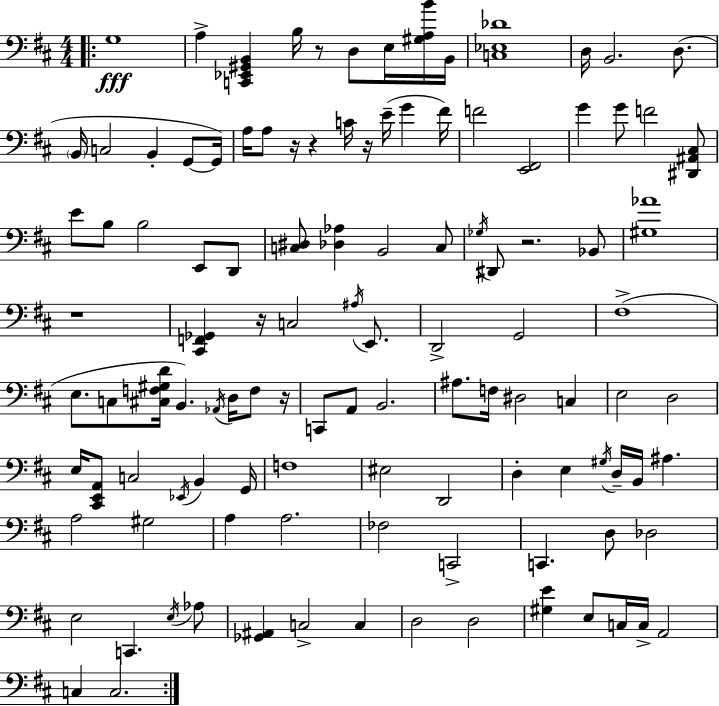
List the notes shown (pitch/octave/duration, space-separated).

G3/w A3/q [C2,Eb2,G#2,B2]/q B3/s R/e D3/e E3/s [G#3,A3,B4]/s B2/s [C3,Eb3,Db4]/w D3/s B2/h. D3/e. B2/s C3/h B2/q G2/e G2/s A3/s A3/e R/s R/q C4/s R/s E4/s G4/q F#4/s F4/h [E2,F#2]/h G4/q G4/e F4/h [D#2,A#2,C#3]/e E4/e B3/e B3/h E2/e D2/e [C3,D#3]/e [Db3,Ab3]/q B2/h C3/e {Gb3/s} D#2/e R/h. Bb2/e [G#3,Ab4]/w R/w [C#2,F2,Gb2]/q R/s C3/h {A#3/s} E2/e. D2/h G2/h F#3/w E3/e. C3/e [C#3,F3,G#3,D4]/s B2/q. {Ab2/s} D3/s F3/e R/s C2/e A2/e B2/h. A#3/e. F3/s D#3/h C3/q E3/h D3/h E3/s [C#2,E2,A2]/e C3/h {Eb2/s} B2/q G2/s F3/w E#3/h D2/h D3/q E3/q {G#3/s} D3/s B2/s A#3/q. A3/h G#3/h A3/q A3/h. Fb3/h C2/h C2/q. D3/e Db3/h E3/h C2/q. {E3/s} Ab3/e [Gb2,A#2]/q C3/h C3/q D3/h D3/h [G#3,E4]/q E3/e C3/s C3/s A2/h C3/q C3/h.